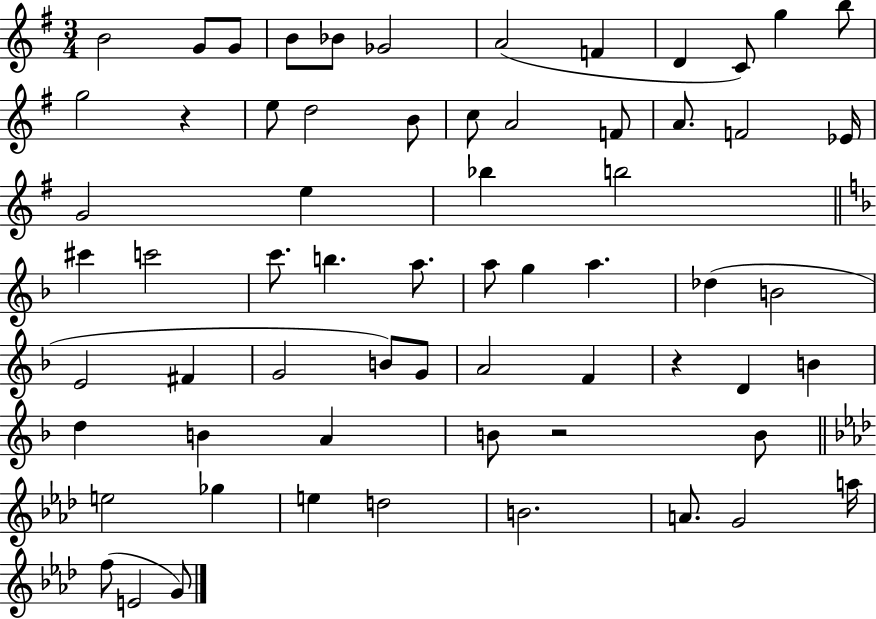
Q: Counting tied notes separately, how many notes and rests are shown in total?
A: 64